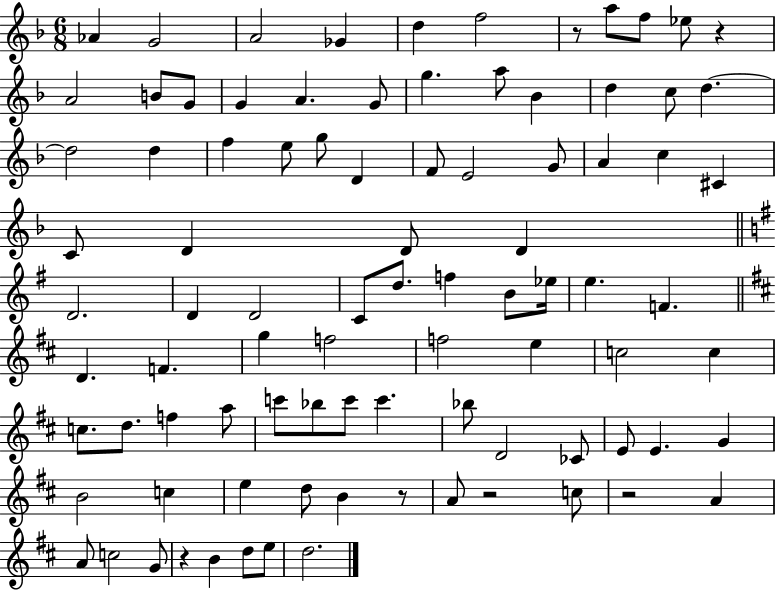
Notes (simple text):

Ab4/q G4/h A4/h Gb4/q D5/q F5/h R/e A5/e F5/e Eb5/e R/q A4/h B4/e G4/e G4/q A4/q. G4/e G5/q. A5/e Bb4/q D5/q C5/e D5/q. D5/h D5/q F5/q E5/e G5/e D4/q F4/e E4/h G4/e A4/q C5/q C#4/q C4/e D4/q D4/e D4/q D4/h. D4/q D4/h C4/e D5/e. F5/q B4/e Eb5/s E5/q. F4/q. D4/q. F4/q. G5/q F5/h F5/h E5/q C5/h C5/q C5/e. D5/e. F5/q A5/e C6/e Bb5/e C6/e C6/q. Bb5/e D4/h Cb4/e E4/e E4/q. G4/q B4/h C5/q E5/q D5/e B4/q R/e A4/e R/h C5/e R/h A4/q A4/e C5/h G4/e R/q B4/q D5/e E5/e D5/h.